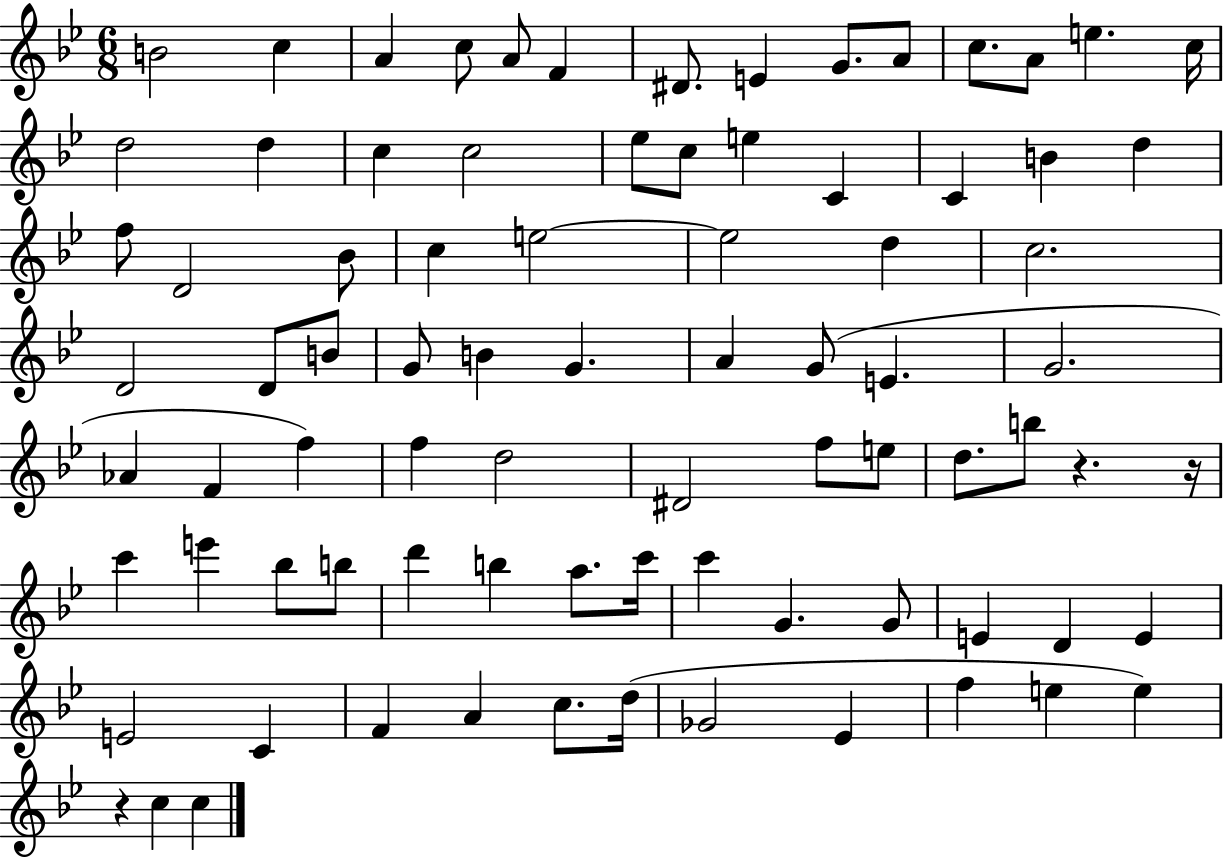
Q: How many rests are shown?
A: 3